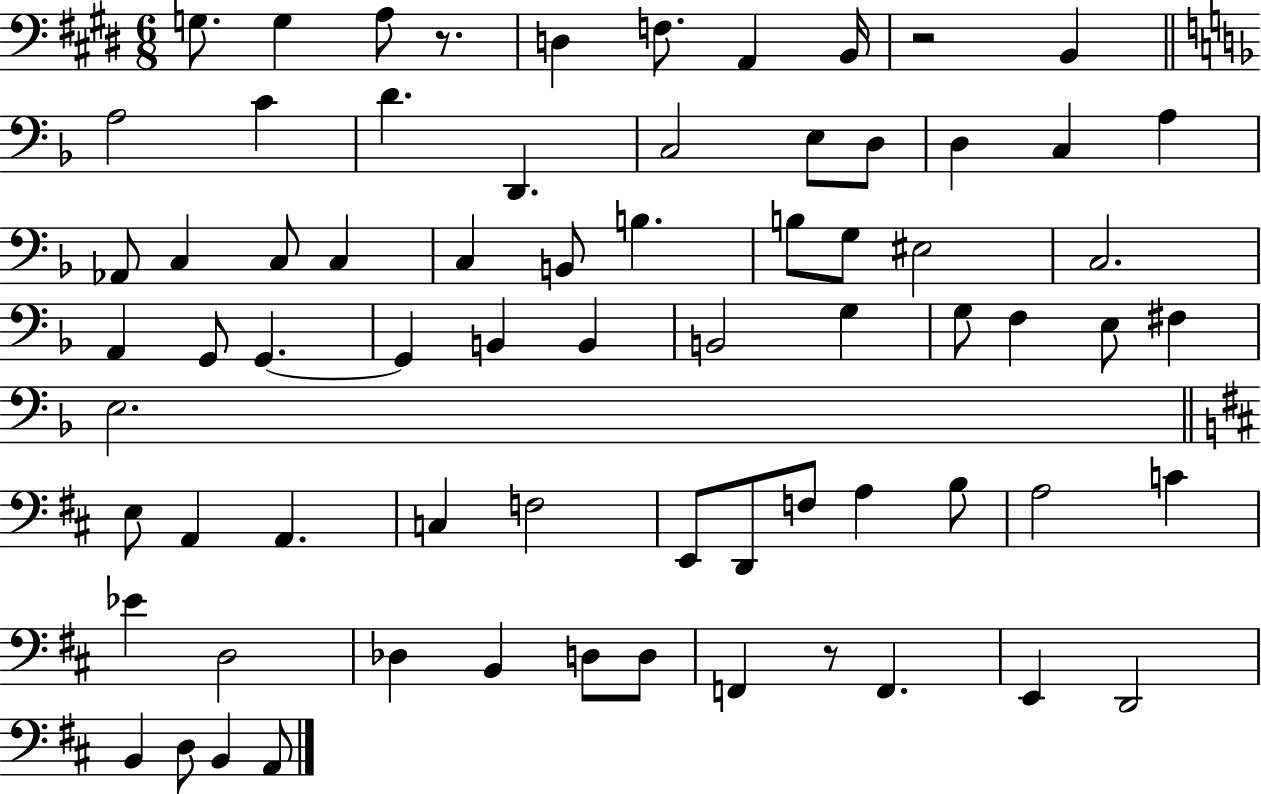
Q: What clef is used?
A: bass